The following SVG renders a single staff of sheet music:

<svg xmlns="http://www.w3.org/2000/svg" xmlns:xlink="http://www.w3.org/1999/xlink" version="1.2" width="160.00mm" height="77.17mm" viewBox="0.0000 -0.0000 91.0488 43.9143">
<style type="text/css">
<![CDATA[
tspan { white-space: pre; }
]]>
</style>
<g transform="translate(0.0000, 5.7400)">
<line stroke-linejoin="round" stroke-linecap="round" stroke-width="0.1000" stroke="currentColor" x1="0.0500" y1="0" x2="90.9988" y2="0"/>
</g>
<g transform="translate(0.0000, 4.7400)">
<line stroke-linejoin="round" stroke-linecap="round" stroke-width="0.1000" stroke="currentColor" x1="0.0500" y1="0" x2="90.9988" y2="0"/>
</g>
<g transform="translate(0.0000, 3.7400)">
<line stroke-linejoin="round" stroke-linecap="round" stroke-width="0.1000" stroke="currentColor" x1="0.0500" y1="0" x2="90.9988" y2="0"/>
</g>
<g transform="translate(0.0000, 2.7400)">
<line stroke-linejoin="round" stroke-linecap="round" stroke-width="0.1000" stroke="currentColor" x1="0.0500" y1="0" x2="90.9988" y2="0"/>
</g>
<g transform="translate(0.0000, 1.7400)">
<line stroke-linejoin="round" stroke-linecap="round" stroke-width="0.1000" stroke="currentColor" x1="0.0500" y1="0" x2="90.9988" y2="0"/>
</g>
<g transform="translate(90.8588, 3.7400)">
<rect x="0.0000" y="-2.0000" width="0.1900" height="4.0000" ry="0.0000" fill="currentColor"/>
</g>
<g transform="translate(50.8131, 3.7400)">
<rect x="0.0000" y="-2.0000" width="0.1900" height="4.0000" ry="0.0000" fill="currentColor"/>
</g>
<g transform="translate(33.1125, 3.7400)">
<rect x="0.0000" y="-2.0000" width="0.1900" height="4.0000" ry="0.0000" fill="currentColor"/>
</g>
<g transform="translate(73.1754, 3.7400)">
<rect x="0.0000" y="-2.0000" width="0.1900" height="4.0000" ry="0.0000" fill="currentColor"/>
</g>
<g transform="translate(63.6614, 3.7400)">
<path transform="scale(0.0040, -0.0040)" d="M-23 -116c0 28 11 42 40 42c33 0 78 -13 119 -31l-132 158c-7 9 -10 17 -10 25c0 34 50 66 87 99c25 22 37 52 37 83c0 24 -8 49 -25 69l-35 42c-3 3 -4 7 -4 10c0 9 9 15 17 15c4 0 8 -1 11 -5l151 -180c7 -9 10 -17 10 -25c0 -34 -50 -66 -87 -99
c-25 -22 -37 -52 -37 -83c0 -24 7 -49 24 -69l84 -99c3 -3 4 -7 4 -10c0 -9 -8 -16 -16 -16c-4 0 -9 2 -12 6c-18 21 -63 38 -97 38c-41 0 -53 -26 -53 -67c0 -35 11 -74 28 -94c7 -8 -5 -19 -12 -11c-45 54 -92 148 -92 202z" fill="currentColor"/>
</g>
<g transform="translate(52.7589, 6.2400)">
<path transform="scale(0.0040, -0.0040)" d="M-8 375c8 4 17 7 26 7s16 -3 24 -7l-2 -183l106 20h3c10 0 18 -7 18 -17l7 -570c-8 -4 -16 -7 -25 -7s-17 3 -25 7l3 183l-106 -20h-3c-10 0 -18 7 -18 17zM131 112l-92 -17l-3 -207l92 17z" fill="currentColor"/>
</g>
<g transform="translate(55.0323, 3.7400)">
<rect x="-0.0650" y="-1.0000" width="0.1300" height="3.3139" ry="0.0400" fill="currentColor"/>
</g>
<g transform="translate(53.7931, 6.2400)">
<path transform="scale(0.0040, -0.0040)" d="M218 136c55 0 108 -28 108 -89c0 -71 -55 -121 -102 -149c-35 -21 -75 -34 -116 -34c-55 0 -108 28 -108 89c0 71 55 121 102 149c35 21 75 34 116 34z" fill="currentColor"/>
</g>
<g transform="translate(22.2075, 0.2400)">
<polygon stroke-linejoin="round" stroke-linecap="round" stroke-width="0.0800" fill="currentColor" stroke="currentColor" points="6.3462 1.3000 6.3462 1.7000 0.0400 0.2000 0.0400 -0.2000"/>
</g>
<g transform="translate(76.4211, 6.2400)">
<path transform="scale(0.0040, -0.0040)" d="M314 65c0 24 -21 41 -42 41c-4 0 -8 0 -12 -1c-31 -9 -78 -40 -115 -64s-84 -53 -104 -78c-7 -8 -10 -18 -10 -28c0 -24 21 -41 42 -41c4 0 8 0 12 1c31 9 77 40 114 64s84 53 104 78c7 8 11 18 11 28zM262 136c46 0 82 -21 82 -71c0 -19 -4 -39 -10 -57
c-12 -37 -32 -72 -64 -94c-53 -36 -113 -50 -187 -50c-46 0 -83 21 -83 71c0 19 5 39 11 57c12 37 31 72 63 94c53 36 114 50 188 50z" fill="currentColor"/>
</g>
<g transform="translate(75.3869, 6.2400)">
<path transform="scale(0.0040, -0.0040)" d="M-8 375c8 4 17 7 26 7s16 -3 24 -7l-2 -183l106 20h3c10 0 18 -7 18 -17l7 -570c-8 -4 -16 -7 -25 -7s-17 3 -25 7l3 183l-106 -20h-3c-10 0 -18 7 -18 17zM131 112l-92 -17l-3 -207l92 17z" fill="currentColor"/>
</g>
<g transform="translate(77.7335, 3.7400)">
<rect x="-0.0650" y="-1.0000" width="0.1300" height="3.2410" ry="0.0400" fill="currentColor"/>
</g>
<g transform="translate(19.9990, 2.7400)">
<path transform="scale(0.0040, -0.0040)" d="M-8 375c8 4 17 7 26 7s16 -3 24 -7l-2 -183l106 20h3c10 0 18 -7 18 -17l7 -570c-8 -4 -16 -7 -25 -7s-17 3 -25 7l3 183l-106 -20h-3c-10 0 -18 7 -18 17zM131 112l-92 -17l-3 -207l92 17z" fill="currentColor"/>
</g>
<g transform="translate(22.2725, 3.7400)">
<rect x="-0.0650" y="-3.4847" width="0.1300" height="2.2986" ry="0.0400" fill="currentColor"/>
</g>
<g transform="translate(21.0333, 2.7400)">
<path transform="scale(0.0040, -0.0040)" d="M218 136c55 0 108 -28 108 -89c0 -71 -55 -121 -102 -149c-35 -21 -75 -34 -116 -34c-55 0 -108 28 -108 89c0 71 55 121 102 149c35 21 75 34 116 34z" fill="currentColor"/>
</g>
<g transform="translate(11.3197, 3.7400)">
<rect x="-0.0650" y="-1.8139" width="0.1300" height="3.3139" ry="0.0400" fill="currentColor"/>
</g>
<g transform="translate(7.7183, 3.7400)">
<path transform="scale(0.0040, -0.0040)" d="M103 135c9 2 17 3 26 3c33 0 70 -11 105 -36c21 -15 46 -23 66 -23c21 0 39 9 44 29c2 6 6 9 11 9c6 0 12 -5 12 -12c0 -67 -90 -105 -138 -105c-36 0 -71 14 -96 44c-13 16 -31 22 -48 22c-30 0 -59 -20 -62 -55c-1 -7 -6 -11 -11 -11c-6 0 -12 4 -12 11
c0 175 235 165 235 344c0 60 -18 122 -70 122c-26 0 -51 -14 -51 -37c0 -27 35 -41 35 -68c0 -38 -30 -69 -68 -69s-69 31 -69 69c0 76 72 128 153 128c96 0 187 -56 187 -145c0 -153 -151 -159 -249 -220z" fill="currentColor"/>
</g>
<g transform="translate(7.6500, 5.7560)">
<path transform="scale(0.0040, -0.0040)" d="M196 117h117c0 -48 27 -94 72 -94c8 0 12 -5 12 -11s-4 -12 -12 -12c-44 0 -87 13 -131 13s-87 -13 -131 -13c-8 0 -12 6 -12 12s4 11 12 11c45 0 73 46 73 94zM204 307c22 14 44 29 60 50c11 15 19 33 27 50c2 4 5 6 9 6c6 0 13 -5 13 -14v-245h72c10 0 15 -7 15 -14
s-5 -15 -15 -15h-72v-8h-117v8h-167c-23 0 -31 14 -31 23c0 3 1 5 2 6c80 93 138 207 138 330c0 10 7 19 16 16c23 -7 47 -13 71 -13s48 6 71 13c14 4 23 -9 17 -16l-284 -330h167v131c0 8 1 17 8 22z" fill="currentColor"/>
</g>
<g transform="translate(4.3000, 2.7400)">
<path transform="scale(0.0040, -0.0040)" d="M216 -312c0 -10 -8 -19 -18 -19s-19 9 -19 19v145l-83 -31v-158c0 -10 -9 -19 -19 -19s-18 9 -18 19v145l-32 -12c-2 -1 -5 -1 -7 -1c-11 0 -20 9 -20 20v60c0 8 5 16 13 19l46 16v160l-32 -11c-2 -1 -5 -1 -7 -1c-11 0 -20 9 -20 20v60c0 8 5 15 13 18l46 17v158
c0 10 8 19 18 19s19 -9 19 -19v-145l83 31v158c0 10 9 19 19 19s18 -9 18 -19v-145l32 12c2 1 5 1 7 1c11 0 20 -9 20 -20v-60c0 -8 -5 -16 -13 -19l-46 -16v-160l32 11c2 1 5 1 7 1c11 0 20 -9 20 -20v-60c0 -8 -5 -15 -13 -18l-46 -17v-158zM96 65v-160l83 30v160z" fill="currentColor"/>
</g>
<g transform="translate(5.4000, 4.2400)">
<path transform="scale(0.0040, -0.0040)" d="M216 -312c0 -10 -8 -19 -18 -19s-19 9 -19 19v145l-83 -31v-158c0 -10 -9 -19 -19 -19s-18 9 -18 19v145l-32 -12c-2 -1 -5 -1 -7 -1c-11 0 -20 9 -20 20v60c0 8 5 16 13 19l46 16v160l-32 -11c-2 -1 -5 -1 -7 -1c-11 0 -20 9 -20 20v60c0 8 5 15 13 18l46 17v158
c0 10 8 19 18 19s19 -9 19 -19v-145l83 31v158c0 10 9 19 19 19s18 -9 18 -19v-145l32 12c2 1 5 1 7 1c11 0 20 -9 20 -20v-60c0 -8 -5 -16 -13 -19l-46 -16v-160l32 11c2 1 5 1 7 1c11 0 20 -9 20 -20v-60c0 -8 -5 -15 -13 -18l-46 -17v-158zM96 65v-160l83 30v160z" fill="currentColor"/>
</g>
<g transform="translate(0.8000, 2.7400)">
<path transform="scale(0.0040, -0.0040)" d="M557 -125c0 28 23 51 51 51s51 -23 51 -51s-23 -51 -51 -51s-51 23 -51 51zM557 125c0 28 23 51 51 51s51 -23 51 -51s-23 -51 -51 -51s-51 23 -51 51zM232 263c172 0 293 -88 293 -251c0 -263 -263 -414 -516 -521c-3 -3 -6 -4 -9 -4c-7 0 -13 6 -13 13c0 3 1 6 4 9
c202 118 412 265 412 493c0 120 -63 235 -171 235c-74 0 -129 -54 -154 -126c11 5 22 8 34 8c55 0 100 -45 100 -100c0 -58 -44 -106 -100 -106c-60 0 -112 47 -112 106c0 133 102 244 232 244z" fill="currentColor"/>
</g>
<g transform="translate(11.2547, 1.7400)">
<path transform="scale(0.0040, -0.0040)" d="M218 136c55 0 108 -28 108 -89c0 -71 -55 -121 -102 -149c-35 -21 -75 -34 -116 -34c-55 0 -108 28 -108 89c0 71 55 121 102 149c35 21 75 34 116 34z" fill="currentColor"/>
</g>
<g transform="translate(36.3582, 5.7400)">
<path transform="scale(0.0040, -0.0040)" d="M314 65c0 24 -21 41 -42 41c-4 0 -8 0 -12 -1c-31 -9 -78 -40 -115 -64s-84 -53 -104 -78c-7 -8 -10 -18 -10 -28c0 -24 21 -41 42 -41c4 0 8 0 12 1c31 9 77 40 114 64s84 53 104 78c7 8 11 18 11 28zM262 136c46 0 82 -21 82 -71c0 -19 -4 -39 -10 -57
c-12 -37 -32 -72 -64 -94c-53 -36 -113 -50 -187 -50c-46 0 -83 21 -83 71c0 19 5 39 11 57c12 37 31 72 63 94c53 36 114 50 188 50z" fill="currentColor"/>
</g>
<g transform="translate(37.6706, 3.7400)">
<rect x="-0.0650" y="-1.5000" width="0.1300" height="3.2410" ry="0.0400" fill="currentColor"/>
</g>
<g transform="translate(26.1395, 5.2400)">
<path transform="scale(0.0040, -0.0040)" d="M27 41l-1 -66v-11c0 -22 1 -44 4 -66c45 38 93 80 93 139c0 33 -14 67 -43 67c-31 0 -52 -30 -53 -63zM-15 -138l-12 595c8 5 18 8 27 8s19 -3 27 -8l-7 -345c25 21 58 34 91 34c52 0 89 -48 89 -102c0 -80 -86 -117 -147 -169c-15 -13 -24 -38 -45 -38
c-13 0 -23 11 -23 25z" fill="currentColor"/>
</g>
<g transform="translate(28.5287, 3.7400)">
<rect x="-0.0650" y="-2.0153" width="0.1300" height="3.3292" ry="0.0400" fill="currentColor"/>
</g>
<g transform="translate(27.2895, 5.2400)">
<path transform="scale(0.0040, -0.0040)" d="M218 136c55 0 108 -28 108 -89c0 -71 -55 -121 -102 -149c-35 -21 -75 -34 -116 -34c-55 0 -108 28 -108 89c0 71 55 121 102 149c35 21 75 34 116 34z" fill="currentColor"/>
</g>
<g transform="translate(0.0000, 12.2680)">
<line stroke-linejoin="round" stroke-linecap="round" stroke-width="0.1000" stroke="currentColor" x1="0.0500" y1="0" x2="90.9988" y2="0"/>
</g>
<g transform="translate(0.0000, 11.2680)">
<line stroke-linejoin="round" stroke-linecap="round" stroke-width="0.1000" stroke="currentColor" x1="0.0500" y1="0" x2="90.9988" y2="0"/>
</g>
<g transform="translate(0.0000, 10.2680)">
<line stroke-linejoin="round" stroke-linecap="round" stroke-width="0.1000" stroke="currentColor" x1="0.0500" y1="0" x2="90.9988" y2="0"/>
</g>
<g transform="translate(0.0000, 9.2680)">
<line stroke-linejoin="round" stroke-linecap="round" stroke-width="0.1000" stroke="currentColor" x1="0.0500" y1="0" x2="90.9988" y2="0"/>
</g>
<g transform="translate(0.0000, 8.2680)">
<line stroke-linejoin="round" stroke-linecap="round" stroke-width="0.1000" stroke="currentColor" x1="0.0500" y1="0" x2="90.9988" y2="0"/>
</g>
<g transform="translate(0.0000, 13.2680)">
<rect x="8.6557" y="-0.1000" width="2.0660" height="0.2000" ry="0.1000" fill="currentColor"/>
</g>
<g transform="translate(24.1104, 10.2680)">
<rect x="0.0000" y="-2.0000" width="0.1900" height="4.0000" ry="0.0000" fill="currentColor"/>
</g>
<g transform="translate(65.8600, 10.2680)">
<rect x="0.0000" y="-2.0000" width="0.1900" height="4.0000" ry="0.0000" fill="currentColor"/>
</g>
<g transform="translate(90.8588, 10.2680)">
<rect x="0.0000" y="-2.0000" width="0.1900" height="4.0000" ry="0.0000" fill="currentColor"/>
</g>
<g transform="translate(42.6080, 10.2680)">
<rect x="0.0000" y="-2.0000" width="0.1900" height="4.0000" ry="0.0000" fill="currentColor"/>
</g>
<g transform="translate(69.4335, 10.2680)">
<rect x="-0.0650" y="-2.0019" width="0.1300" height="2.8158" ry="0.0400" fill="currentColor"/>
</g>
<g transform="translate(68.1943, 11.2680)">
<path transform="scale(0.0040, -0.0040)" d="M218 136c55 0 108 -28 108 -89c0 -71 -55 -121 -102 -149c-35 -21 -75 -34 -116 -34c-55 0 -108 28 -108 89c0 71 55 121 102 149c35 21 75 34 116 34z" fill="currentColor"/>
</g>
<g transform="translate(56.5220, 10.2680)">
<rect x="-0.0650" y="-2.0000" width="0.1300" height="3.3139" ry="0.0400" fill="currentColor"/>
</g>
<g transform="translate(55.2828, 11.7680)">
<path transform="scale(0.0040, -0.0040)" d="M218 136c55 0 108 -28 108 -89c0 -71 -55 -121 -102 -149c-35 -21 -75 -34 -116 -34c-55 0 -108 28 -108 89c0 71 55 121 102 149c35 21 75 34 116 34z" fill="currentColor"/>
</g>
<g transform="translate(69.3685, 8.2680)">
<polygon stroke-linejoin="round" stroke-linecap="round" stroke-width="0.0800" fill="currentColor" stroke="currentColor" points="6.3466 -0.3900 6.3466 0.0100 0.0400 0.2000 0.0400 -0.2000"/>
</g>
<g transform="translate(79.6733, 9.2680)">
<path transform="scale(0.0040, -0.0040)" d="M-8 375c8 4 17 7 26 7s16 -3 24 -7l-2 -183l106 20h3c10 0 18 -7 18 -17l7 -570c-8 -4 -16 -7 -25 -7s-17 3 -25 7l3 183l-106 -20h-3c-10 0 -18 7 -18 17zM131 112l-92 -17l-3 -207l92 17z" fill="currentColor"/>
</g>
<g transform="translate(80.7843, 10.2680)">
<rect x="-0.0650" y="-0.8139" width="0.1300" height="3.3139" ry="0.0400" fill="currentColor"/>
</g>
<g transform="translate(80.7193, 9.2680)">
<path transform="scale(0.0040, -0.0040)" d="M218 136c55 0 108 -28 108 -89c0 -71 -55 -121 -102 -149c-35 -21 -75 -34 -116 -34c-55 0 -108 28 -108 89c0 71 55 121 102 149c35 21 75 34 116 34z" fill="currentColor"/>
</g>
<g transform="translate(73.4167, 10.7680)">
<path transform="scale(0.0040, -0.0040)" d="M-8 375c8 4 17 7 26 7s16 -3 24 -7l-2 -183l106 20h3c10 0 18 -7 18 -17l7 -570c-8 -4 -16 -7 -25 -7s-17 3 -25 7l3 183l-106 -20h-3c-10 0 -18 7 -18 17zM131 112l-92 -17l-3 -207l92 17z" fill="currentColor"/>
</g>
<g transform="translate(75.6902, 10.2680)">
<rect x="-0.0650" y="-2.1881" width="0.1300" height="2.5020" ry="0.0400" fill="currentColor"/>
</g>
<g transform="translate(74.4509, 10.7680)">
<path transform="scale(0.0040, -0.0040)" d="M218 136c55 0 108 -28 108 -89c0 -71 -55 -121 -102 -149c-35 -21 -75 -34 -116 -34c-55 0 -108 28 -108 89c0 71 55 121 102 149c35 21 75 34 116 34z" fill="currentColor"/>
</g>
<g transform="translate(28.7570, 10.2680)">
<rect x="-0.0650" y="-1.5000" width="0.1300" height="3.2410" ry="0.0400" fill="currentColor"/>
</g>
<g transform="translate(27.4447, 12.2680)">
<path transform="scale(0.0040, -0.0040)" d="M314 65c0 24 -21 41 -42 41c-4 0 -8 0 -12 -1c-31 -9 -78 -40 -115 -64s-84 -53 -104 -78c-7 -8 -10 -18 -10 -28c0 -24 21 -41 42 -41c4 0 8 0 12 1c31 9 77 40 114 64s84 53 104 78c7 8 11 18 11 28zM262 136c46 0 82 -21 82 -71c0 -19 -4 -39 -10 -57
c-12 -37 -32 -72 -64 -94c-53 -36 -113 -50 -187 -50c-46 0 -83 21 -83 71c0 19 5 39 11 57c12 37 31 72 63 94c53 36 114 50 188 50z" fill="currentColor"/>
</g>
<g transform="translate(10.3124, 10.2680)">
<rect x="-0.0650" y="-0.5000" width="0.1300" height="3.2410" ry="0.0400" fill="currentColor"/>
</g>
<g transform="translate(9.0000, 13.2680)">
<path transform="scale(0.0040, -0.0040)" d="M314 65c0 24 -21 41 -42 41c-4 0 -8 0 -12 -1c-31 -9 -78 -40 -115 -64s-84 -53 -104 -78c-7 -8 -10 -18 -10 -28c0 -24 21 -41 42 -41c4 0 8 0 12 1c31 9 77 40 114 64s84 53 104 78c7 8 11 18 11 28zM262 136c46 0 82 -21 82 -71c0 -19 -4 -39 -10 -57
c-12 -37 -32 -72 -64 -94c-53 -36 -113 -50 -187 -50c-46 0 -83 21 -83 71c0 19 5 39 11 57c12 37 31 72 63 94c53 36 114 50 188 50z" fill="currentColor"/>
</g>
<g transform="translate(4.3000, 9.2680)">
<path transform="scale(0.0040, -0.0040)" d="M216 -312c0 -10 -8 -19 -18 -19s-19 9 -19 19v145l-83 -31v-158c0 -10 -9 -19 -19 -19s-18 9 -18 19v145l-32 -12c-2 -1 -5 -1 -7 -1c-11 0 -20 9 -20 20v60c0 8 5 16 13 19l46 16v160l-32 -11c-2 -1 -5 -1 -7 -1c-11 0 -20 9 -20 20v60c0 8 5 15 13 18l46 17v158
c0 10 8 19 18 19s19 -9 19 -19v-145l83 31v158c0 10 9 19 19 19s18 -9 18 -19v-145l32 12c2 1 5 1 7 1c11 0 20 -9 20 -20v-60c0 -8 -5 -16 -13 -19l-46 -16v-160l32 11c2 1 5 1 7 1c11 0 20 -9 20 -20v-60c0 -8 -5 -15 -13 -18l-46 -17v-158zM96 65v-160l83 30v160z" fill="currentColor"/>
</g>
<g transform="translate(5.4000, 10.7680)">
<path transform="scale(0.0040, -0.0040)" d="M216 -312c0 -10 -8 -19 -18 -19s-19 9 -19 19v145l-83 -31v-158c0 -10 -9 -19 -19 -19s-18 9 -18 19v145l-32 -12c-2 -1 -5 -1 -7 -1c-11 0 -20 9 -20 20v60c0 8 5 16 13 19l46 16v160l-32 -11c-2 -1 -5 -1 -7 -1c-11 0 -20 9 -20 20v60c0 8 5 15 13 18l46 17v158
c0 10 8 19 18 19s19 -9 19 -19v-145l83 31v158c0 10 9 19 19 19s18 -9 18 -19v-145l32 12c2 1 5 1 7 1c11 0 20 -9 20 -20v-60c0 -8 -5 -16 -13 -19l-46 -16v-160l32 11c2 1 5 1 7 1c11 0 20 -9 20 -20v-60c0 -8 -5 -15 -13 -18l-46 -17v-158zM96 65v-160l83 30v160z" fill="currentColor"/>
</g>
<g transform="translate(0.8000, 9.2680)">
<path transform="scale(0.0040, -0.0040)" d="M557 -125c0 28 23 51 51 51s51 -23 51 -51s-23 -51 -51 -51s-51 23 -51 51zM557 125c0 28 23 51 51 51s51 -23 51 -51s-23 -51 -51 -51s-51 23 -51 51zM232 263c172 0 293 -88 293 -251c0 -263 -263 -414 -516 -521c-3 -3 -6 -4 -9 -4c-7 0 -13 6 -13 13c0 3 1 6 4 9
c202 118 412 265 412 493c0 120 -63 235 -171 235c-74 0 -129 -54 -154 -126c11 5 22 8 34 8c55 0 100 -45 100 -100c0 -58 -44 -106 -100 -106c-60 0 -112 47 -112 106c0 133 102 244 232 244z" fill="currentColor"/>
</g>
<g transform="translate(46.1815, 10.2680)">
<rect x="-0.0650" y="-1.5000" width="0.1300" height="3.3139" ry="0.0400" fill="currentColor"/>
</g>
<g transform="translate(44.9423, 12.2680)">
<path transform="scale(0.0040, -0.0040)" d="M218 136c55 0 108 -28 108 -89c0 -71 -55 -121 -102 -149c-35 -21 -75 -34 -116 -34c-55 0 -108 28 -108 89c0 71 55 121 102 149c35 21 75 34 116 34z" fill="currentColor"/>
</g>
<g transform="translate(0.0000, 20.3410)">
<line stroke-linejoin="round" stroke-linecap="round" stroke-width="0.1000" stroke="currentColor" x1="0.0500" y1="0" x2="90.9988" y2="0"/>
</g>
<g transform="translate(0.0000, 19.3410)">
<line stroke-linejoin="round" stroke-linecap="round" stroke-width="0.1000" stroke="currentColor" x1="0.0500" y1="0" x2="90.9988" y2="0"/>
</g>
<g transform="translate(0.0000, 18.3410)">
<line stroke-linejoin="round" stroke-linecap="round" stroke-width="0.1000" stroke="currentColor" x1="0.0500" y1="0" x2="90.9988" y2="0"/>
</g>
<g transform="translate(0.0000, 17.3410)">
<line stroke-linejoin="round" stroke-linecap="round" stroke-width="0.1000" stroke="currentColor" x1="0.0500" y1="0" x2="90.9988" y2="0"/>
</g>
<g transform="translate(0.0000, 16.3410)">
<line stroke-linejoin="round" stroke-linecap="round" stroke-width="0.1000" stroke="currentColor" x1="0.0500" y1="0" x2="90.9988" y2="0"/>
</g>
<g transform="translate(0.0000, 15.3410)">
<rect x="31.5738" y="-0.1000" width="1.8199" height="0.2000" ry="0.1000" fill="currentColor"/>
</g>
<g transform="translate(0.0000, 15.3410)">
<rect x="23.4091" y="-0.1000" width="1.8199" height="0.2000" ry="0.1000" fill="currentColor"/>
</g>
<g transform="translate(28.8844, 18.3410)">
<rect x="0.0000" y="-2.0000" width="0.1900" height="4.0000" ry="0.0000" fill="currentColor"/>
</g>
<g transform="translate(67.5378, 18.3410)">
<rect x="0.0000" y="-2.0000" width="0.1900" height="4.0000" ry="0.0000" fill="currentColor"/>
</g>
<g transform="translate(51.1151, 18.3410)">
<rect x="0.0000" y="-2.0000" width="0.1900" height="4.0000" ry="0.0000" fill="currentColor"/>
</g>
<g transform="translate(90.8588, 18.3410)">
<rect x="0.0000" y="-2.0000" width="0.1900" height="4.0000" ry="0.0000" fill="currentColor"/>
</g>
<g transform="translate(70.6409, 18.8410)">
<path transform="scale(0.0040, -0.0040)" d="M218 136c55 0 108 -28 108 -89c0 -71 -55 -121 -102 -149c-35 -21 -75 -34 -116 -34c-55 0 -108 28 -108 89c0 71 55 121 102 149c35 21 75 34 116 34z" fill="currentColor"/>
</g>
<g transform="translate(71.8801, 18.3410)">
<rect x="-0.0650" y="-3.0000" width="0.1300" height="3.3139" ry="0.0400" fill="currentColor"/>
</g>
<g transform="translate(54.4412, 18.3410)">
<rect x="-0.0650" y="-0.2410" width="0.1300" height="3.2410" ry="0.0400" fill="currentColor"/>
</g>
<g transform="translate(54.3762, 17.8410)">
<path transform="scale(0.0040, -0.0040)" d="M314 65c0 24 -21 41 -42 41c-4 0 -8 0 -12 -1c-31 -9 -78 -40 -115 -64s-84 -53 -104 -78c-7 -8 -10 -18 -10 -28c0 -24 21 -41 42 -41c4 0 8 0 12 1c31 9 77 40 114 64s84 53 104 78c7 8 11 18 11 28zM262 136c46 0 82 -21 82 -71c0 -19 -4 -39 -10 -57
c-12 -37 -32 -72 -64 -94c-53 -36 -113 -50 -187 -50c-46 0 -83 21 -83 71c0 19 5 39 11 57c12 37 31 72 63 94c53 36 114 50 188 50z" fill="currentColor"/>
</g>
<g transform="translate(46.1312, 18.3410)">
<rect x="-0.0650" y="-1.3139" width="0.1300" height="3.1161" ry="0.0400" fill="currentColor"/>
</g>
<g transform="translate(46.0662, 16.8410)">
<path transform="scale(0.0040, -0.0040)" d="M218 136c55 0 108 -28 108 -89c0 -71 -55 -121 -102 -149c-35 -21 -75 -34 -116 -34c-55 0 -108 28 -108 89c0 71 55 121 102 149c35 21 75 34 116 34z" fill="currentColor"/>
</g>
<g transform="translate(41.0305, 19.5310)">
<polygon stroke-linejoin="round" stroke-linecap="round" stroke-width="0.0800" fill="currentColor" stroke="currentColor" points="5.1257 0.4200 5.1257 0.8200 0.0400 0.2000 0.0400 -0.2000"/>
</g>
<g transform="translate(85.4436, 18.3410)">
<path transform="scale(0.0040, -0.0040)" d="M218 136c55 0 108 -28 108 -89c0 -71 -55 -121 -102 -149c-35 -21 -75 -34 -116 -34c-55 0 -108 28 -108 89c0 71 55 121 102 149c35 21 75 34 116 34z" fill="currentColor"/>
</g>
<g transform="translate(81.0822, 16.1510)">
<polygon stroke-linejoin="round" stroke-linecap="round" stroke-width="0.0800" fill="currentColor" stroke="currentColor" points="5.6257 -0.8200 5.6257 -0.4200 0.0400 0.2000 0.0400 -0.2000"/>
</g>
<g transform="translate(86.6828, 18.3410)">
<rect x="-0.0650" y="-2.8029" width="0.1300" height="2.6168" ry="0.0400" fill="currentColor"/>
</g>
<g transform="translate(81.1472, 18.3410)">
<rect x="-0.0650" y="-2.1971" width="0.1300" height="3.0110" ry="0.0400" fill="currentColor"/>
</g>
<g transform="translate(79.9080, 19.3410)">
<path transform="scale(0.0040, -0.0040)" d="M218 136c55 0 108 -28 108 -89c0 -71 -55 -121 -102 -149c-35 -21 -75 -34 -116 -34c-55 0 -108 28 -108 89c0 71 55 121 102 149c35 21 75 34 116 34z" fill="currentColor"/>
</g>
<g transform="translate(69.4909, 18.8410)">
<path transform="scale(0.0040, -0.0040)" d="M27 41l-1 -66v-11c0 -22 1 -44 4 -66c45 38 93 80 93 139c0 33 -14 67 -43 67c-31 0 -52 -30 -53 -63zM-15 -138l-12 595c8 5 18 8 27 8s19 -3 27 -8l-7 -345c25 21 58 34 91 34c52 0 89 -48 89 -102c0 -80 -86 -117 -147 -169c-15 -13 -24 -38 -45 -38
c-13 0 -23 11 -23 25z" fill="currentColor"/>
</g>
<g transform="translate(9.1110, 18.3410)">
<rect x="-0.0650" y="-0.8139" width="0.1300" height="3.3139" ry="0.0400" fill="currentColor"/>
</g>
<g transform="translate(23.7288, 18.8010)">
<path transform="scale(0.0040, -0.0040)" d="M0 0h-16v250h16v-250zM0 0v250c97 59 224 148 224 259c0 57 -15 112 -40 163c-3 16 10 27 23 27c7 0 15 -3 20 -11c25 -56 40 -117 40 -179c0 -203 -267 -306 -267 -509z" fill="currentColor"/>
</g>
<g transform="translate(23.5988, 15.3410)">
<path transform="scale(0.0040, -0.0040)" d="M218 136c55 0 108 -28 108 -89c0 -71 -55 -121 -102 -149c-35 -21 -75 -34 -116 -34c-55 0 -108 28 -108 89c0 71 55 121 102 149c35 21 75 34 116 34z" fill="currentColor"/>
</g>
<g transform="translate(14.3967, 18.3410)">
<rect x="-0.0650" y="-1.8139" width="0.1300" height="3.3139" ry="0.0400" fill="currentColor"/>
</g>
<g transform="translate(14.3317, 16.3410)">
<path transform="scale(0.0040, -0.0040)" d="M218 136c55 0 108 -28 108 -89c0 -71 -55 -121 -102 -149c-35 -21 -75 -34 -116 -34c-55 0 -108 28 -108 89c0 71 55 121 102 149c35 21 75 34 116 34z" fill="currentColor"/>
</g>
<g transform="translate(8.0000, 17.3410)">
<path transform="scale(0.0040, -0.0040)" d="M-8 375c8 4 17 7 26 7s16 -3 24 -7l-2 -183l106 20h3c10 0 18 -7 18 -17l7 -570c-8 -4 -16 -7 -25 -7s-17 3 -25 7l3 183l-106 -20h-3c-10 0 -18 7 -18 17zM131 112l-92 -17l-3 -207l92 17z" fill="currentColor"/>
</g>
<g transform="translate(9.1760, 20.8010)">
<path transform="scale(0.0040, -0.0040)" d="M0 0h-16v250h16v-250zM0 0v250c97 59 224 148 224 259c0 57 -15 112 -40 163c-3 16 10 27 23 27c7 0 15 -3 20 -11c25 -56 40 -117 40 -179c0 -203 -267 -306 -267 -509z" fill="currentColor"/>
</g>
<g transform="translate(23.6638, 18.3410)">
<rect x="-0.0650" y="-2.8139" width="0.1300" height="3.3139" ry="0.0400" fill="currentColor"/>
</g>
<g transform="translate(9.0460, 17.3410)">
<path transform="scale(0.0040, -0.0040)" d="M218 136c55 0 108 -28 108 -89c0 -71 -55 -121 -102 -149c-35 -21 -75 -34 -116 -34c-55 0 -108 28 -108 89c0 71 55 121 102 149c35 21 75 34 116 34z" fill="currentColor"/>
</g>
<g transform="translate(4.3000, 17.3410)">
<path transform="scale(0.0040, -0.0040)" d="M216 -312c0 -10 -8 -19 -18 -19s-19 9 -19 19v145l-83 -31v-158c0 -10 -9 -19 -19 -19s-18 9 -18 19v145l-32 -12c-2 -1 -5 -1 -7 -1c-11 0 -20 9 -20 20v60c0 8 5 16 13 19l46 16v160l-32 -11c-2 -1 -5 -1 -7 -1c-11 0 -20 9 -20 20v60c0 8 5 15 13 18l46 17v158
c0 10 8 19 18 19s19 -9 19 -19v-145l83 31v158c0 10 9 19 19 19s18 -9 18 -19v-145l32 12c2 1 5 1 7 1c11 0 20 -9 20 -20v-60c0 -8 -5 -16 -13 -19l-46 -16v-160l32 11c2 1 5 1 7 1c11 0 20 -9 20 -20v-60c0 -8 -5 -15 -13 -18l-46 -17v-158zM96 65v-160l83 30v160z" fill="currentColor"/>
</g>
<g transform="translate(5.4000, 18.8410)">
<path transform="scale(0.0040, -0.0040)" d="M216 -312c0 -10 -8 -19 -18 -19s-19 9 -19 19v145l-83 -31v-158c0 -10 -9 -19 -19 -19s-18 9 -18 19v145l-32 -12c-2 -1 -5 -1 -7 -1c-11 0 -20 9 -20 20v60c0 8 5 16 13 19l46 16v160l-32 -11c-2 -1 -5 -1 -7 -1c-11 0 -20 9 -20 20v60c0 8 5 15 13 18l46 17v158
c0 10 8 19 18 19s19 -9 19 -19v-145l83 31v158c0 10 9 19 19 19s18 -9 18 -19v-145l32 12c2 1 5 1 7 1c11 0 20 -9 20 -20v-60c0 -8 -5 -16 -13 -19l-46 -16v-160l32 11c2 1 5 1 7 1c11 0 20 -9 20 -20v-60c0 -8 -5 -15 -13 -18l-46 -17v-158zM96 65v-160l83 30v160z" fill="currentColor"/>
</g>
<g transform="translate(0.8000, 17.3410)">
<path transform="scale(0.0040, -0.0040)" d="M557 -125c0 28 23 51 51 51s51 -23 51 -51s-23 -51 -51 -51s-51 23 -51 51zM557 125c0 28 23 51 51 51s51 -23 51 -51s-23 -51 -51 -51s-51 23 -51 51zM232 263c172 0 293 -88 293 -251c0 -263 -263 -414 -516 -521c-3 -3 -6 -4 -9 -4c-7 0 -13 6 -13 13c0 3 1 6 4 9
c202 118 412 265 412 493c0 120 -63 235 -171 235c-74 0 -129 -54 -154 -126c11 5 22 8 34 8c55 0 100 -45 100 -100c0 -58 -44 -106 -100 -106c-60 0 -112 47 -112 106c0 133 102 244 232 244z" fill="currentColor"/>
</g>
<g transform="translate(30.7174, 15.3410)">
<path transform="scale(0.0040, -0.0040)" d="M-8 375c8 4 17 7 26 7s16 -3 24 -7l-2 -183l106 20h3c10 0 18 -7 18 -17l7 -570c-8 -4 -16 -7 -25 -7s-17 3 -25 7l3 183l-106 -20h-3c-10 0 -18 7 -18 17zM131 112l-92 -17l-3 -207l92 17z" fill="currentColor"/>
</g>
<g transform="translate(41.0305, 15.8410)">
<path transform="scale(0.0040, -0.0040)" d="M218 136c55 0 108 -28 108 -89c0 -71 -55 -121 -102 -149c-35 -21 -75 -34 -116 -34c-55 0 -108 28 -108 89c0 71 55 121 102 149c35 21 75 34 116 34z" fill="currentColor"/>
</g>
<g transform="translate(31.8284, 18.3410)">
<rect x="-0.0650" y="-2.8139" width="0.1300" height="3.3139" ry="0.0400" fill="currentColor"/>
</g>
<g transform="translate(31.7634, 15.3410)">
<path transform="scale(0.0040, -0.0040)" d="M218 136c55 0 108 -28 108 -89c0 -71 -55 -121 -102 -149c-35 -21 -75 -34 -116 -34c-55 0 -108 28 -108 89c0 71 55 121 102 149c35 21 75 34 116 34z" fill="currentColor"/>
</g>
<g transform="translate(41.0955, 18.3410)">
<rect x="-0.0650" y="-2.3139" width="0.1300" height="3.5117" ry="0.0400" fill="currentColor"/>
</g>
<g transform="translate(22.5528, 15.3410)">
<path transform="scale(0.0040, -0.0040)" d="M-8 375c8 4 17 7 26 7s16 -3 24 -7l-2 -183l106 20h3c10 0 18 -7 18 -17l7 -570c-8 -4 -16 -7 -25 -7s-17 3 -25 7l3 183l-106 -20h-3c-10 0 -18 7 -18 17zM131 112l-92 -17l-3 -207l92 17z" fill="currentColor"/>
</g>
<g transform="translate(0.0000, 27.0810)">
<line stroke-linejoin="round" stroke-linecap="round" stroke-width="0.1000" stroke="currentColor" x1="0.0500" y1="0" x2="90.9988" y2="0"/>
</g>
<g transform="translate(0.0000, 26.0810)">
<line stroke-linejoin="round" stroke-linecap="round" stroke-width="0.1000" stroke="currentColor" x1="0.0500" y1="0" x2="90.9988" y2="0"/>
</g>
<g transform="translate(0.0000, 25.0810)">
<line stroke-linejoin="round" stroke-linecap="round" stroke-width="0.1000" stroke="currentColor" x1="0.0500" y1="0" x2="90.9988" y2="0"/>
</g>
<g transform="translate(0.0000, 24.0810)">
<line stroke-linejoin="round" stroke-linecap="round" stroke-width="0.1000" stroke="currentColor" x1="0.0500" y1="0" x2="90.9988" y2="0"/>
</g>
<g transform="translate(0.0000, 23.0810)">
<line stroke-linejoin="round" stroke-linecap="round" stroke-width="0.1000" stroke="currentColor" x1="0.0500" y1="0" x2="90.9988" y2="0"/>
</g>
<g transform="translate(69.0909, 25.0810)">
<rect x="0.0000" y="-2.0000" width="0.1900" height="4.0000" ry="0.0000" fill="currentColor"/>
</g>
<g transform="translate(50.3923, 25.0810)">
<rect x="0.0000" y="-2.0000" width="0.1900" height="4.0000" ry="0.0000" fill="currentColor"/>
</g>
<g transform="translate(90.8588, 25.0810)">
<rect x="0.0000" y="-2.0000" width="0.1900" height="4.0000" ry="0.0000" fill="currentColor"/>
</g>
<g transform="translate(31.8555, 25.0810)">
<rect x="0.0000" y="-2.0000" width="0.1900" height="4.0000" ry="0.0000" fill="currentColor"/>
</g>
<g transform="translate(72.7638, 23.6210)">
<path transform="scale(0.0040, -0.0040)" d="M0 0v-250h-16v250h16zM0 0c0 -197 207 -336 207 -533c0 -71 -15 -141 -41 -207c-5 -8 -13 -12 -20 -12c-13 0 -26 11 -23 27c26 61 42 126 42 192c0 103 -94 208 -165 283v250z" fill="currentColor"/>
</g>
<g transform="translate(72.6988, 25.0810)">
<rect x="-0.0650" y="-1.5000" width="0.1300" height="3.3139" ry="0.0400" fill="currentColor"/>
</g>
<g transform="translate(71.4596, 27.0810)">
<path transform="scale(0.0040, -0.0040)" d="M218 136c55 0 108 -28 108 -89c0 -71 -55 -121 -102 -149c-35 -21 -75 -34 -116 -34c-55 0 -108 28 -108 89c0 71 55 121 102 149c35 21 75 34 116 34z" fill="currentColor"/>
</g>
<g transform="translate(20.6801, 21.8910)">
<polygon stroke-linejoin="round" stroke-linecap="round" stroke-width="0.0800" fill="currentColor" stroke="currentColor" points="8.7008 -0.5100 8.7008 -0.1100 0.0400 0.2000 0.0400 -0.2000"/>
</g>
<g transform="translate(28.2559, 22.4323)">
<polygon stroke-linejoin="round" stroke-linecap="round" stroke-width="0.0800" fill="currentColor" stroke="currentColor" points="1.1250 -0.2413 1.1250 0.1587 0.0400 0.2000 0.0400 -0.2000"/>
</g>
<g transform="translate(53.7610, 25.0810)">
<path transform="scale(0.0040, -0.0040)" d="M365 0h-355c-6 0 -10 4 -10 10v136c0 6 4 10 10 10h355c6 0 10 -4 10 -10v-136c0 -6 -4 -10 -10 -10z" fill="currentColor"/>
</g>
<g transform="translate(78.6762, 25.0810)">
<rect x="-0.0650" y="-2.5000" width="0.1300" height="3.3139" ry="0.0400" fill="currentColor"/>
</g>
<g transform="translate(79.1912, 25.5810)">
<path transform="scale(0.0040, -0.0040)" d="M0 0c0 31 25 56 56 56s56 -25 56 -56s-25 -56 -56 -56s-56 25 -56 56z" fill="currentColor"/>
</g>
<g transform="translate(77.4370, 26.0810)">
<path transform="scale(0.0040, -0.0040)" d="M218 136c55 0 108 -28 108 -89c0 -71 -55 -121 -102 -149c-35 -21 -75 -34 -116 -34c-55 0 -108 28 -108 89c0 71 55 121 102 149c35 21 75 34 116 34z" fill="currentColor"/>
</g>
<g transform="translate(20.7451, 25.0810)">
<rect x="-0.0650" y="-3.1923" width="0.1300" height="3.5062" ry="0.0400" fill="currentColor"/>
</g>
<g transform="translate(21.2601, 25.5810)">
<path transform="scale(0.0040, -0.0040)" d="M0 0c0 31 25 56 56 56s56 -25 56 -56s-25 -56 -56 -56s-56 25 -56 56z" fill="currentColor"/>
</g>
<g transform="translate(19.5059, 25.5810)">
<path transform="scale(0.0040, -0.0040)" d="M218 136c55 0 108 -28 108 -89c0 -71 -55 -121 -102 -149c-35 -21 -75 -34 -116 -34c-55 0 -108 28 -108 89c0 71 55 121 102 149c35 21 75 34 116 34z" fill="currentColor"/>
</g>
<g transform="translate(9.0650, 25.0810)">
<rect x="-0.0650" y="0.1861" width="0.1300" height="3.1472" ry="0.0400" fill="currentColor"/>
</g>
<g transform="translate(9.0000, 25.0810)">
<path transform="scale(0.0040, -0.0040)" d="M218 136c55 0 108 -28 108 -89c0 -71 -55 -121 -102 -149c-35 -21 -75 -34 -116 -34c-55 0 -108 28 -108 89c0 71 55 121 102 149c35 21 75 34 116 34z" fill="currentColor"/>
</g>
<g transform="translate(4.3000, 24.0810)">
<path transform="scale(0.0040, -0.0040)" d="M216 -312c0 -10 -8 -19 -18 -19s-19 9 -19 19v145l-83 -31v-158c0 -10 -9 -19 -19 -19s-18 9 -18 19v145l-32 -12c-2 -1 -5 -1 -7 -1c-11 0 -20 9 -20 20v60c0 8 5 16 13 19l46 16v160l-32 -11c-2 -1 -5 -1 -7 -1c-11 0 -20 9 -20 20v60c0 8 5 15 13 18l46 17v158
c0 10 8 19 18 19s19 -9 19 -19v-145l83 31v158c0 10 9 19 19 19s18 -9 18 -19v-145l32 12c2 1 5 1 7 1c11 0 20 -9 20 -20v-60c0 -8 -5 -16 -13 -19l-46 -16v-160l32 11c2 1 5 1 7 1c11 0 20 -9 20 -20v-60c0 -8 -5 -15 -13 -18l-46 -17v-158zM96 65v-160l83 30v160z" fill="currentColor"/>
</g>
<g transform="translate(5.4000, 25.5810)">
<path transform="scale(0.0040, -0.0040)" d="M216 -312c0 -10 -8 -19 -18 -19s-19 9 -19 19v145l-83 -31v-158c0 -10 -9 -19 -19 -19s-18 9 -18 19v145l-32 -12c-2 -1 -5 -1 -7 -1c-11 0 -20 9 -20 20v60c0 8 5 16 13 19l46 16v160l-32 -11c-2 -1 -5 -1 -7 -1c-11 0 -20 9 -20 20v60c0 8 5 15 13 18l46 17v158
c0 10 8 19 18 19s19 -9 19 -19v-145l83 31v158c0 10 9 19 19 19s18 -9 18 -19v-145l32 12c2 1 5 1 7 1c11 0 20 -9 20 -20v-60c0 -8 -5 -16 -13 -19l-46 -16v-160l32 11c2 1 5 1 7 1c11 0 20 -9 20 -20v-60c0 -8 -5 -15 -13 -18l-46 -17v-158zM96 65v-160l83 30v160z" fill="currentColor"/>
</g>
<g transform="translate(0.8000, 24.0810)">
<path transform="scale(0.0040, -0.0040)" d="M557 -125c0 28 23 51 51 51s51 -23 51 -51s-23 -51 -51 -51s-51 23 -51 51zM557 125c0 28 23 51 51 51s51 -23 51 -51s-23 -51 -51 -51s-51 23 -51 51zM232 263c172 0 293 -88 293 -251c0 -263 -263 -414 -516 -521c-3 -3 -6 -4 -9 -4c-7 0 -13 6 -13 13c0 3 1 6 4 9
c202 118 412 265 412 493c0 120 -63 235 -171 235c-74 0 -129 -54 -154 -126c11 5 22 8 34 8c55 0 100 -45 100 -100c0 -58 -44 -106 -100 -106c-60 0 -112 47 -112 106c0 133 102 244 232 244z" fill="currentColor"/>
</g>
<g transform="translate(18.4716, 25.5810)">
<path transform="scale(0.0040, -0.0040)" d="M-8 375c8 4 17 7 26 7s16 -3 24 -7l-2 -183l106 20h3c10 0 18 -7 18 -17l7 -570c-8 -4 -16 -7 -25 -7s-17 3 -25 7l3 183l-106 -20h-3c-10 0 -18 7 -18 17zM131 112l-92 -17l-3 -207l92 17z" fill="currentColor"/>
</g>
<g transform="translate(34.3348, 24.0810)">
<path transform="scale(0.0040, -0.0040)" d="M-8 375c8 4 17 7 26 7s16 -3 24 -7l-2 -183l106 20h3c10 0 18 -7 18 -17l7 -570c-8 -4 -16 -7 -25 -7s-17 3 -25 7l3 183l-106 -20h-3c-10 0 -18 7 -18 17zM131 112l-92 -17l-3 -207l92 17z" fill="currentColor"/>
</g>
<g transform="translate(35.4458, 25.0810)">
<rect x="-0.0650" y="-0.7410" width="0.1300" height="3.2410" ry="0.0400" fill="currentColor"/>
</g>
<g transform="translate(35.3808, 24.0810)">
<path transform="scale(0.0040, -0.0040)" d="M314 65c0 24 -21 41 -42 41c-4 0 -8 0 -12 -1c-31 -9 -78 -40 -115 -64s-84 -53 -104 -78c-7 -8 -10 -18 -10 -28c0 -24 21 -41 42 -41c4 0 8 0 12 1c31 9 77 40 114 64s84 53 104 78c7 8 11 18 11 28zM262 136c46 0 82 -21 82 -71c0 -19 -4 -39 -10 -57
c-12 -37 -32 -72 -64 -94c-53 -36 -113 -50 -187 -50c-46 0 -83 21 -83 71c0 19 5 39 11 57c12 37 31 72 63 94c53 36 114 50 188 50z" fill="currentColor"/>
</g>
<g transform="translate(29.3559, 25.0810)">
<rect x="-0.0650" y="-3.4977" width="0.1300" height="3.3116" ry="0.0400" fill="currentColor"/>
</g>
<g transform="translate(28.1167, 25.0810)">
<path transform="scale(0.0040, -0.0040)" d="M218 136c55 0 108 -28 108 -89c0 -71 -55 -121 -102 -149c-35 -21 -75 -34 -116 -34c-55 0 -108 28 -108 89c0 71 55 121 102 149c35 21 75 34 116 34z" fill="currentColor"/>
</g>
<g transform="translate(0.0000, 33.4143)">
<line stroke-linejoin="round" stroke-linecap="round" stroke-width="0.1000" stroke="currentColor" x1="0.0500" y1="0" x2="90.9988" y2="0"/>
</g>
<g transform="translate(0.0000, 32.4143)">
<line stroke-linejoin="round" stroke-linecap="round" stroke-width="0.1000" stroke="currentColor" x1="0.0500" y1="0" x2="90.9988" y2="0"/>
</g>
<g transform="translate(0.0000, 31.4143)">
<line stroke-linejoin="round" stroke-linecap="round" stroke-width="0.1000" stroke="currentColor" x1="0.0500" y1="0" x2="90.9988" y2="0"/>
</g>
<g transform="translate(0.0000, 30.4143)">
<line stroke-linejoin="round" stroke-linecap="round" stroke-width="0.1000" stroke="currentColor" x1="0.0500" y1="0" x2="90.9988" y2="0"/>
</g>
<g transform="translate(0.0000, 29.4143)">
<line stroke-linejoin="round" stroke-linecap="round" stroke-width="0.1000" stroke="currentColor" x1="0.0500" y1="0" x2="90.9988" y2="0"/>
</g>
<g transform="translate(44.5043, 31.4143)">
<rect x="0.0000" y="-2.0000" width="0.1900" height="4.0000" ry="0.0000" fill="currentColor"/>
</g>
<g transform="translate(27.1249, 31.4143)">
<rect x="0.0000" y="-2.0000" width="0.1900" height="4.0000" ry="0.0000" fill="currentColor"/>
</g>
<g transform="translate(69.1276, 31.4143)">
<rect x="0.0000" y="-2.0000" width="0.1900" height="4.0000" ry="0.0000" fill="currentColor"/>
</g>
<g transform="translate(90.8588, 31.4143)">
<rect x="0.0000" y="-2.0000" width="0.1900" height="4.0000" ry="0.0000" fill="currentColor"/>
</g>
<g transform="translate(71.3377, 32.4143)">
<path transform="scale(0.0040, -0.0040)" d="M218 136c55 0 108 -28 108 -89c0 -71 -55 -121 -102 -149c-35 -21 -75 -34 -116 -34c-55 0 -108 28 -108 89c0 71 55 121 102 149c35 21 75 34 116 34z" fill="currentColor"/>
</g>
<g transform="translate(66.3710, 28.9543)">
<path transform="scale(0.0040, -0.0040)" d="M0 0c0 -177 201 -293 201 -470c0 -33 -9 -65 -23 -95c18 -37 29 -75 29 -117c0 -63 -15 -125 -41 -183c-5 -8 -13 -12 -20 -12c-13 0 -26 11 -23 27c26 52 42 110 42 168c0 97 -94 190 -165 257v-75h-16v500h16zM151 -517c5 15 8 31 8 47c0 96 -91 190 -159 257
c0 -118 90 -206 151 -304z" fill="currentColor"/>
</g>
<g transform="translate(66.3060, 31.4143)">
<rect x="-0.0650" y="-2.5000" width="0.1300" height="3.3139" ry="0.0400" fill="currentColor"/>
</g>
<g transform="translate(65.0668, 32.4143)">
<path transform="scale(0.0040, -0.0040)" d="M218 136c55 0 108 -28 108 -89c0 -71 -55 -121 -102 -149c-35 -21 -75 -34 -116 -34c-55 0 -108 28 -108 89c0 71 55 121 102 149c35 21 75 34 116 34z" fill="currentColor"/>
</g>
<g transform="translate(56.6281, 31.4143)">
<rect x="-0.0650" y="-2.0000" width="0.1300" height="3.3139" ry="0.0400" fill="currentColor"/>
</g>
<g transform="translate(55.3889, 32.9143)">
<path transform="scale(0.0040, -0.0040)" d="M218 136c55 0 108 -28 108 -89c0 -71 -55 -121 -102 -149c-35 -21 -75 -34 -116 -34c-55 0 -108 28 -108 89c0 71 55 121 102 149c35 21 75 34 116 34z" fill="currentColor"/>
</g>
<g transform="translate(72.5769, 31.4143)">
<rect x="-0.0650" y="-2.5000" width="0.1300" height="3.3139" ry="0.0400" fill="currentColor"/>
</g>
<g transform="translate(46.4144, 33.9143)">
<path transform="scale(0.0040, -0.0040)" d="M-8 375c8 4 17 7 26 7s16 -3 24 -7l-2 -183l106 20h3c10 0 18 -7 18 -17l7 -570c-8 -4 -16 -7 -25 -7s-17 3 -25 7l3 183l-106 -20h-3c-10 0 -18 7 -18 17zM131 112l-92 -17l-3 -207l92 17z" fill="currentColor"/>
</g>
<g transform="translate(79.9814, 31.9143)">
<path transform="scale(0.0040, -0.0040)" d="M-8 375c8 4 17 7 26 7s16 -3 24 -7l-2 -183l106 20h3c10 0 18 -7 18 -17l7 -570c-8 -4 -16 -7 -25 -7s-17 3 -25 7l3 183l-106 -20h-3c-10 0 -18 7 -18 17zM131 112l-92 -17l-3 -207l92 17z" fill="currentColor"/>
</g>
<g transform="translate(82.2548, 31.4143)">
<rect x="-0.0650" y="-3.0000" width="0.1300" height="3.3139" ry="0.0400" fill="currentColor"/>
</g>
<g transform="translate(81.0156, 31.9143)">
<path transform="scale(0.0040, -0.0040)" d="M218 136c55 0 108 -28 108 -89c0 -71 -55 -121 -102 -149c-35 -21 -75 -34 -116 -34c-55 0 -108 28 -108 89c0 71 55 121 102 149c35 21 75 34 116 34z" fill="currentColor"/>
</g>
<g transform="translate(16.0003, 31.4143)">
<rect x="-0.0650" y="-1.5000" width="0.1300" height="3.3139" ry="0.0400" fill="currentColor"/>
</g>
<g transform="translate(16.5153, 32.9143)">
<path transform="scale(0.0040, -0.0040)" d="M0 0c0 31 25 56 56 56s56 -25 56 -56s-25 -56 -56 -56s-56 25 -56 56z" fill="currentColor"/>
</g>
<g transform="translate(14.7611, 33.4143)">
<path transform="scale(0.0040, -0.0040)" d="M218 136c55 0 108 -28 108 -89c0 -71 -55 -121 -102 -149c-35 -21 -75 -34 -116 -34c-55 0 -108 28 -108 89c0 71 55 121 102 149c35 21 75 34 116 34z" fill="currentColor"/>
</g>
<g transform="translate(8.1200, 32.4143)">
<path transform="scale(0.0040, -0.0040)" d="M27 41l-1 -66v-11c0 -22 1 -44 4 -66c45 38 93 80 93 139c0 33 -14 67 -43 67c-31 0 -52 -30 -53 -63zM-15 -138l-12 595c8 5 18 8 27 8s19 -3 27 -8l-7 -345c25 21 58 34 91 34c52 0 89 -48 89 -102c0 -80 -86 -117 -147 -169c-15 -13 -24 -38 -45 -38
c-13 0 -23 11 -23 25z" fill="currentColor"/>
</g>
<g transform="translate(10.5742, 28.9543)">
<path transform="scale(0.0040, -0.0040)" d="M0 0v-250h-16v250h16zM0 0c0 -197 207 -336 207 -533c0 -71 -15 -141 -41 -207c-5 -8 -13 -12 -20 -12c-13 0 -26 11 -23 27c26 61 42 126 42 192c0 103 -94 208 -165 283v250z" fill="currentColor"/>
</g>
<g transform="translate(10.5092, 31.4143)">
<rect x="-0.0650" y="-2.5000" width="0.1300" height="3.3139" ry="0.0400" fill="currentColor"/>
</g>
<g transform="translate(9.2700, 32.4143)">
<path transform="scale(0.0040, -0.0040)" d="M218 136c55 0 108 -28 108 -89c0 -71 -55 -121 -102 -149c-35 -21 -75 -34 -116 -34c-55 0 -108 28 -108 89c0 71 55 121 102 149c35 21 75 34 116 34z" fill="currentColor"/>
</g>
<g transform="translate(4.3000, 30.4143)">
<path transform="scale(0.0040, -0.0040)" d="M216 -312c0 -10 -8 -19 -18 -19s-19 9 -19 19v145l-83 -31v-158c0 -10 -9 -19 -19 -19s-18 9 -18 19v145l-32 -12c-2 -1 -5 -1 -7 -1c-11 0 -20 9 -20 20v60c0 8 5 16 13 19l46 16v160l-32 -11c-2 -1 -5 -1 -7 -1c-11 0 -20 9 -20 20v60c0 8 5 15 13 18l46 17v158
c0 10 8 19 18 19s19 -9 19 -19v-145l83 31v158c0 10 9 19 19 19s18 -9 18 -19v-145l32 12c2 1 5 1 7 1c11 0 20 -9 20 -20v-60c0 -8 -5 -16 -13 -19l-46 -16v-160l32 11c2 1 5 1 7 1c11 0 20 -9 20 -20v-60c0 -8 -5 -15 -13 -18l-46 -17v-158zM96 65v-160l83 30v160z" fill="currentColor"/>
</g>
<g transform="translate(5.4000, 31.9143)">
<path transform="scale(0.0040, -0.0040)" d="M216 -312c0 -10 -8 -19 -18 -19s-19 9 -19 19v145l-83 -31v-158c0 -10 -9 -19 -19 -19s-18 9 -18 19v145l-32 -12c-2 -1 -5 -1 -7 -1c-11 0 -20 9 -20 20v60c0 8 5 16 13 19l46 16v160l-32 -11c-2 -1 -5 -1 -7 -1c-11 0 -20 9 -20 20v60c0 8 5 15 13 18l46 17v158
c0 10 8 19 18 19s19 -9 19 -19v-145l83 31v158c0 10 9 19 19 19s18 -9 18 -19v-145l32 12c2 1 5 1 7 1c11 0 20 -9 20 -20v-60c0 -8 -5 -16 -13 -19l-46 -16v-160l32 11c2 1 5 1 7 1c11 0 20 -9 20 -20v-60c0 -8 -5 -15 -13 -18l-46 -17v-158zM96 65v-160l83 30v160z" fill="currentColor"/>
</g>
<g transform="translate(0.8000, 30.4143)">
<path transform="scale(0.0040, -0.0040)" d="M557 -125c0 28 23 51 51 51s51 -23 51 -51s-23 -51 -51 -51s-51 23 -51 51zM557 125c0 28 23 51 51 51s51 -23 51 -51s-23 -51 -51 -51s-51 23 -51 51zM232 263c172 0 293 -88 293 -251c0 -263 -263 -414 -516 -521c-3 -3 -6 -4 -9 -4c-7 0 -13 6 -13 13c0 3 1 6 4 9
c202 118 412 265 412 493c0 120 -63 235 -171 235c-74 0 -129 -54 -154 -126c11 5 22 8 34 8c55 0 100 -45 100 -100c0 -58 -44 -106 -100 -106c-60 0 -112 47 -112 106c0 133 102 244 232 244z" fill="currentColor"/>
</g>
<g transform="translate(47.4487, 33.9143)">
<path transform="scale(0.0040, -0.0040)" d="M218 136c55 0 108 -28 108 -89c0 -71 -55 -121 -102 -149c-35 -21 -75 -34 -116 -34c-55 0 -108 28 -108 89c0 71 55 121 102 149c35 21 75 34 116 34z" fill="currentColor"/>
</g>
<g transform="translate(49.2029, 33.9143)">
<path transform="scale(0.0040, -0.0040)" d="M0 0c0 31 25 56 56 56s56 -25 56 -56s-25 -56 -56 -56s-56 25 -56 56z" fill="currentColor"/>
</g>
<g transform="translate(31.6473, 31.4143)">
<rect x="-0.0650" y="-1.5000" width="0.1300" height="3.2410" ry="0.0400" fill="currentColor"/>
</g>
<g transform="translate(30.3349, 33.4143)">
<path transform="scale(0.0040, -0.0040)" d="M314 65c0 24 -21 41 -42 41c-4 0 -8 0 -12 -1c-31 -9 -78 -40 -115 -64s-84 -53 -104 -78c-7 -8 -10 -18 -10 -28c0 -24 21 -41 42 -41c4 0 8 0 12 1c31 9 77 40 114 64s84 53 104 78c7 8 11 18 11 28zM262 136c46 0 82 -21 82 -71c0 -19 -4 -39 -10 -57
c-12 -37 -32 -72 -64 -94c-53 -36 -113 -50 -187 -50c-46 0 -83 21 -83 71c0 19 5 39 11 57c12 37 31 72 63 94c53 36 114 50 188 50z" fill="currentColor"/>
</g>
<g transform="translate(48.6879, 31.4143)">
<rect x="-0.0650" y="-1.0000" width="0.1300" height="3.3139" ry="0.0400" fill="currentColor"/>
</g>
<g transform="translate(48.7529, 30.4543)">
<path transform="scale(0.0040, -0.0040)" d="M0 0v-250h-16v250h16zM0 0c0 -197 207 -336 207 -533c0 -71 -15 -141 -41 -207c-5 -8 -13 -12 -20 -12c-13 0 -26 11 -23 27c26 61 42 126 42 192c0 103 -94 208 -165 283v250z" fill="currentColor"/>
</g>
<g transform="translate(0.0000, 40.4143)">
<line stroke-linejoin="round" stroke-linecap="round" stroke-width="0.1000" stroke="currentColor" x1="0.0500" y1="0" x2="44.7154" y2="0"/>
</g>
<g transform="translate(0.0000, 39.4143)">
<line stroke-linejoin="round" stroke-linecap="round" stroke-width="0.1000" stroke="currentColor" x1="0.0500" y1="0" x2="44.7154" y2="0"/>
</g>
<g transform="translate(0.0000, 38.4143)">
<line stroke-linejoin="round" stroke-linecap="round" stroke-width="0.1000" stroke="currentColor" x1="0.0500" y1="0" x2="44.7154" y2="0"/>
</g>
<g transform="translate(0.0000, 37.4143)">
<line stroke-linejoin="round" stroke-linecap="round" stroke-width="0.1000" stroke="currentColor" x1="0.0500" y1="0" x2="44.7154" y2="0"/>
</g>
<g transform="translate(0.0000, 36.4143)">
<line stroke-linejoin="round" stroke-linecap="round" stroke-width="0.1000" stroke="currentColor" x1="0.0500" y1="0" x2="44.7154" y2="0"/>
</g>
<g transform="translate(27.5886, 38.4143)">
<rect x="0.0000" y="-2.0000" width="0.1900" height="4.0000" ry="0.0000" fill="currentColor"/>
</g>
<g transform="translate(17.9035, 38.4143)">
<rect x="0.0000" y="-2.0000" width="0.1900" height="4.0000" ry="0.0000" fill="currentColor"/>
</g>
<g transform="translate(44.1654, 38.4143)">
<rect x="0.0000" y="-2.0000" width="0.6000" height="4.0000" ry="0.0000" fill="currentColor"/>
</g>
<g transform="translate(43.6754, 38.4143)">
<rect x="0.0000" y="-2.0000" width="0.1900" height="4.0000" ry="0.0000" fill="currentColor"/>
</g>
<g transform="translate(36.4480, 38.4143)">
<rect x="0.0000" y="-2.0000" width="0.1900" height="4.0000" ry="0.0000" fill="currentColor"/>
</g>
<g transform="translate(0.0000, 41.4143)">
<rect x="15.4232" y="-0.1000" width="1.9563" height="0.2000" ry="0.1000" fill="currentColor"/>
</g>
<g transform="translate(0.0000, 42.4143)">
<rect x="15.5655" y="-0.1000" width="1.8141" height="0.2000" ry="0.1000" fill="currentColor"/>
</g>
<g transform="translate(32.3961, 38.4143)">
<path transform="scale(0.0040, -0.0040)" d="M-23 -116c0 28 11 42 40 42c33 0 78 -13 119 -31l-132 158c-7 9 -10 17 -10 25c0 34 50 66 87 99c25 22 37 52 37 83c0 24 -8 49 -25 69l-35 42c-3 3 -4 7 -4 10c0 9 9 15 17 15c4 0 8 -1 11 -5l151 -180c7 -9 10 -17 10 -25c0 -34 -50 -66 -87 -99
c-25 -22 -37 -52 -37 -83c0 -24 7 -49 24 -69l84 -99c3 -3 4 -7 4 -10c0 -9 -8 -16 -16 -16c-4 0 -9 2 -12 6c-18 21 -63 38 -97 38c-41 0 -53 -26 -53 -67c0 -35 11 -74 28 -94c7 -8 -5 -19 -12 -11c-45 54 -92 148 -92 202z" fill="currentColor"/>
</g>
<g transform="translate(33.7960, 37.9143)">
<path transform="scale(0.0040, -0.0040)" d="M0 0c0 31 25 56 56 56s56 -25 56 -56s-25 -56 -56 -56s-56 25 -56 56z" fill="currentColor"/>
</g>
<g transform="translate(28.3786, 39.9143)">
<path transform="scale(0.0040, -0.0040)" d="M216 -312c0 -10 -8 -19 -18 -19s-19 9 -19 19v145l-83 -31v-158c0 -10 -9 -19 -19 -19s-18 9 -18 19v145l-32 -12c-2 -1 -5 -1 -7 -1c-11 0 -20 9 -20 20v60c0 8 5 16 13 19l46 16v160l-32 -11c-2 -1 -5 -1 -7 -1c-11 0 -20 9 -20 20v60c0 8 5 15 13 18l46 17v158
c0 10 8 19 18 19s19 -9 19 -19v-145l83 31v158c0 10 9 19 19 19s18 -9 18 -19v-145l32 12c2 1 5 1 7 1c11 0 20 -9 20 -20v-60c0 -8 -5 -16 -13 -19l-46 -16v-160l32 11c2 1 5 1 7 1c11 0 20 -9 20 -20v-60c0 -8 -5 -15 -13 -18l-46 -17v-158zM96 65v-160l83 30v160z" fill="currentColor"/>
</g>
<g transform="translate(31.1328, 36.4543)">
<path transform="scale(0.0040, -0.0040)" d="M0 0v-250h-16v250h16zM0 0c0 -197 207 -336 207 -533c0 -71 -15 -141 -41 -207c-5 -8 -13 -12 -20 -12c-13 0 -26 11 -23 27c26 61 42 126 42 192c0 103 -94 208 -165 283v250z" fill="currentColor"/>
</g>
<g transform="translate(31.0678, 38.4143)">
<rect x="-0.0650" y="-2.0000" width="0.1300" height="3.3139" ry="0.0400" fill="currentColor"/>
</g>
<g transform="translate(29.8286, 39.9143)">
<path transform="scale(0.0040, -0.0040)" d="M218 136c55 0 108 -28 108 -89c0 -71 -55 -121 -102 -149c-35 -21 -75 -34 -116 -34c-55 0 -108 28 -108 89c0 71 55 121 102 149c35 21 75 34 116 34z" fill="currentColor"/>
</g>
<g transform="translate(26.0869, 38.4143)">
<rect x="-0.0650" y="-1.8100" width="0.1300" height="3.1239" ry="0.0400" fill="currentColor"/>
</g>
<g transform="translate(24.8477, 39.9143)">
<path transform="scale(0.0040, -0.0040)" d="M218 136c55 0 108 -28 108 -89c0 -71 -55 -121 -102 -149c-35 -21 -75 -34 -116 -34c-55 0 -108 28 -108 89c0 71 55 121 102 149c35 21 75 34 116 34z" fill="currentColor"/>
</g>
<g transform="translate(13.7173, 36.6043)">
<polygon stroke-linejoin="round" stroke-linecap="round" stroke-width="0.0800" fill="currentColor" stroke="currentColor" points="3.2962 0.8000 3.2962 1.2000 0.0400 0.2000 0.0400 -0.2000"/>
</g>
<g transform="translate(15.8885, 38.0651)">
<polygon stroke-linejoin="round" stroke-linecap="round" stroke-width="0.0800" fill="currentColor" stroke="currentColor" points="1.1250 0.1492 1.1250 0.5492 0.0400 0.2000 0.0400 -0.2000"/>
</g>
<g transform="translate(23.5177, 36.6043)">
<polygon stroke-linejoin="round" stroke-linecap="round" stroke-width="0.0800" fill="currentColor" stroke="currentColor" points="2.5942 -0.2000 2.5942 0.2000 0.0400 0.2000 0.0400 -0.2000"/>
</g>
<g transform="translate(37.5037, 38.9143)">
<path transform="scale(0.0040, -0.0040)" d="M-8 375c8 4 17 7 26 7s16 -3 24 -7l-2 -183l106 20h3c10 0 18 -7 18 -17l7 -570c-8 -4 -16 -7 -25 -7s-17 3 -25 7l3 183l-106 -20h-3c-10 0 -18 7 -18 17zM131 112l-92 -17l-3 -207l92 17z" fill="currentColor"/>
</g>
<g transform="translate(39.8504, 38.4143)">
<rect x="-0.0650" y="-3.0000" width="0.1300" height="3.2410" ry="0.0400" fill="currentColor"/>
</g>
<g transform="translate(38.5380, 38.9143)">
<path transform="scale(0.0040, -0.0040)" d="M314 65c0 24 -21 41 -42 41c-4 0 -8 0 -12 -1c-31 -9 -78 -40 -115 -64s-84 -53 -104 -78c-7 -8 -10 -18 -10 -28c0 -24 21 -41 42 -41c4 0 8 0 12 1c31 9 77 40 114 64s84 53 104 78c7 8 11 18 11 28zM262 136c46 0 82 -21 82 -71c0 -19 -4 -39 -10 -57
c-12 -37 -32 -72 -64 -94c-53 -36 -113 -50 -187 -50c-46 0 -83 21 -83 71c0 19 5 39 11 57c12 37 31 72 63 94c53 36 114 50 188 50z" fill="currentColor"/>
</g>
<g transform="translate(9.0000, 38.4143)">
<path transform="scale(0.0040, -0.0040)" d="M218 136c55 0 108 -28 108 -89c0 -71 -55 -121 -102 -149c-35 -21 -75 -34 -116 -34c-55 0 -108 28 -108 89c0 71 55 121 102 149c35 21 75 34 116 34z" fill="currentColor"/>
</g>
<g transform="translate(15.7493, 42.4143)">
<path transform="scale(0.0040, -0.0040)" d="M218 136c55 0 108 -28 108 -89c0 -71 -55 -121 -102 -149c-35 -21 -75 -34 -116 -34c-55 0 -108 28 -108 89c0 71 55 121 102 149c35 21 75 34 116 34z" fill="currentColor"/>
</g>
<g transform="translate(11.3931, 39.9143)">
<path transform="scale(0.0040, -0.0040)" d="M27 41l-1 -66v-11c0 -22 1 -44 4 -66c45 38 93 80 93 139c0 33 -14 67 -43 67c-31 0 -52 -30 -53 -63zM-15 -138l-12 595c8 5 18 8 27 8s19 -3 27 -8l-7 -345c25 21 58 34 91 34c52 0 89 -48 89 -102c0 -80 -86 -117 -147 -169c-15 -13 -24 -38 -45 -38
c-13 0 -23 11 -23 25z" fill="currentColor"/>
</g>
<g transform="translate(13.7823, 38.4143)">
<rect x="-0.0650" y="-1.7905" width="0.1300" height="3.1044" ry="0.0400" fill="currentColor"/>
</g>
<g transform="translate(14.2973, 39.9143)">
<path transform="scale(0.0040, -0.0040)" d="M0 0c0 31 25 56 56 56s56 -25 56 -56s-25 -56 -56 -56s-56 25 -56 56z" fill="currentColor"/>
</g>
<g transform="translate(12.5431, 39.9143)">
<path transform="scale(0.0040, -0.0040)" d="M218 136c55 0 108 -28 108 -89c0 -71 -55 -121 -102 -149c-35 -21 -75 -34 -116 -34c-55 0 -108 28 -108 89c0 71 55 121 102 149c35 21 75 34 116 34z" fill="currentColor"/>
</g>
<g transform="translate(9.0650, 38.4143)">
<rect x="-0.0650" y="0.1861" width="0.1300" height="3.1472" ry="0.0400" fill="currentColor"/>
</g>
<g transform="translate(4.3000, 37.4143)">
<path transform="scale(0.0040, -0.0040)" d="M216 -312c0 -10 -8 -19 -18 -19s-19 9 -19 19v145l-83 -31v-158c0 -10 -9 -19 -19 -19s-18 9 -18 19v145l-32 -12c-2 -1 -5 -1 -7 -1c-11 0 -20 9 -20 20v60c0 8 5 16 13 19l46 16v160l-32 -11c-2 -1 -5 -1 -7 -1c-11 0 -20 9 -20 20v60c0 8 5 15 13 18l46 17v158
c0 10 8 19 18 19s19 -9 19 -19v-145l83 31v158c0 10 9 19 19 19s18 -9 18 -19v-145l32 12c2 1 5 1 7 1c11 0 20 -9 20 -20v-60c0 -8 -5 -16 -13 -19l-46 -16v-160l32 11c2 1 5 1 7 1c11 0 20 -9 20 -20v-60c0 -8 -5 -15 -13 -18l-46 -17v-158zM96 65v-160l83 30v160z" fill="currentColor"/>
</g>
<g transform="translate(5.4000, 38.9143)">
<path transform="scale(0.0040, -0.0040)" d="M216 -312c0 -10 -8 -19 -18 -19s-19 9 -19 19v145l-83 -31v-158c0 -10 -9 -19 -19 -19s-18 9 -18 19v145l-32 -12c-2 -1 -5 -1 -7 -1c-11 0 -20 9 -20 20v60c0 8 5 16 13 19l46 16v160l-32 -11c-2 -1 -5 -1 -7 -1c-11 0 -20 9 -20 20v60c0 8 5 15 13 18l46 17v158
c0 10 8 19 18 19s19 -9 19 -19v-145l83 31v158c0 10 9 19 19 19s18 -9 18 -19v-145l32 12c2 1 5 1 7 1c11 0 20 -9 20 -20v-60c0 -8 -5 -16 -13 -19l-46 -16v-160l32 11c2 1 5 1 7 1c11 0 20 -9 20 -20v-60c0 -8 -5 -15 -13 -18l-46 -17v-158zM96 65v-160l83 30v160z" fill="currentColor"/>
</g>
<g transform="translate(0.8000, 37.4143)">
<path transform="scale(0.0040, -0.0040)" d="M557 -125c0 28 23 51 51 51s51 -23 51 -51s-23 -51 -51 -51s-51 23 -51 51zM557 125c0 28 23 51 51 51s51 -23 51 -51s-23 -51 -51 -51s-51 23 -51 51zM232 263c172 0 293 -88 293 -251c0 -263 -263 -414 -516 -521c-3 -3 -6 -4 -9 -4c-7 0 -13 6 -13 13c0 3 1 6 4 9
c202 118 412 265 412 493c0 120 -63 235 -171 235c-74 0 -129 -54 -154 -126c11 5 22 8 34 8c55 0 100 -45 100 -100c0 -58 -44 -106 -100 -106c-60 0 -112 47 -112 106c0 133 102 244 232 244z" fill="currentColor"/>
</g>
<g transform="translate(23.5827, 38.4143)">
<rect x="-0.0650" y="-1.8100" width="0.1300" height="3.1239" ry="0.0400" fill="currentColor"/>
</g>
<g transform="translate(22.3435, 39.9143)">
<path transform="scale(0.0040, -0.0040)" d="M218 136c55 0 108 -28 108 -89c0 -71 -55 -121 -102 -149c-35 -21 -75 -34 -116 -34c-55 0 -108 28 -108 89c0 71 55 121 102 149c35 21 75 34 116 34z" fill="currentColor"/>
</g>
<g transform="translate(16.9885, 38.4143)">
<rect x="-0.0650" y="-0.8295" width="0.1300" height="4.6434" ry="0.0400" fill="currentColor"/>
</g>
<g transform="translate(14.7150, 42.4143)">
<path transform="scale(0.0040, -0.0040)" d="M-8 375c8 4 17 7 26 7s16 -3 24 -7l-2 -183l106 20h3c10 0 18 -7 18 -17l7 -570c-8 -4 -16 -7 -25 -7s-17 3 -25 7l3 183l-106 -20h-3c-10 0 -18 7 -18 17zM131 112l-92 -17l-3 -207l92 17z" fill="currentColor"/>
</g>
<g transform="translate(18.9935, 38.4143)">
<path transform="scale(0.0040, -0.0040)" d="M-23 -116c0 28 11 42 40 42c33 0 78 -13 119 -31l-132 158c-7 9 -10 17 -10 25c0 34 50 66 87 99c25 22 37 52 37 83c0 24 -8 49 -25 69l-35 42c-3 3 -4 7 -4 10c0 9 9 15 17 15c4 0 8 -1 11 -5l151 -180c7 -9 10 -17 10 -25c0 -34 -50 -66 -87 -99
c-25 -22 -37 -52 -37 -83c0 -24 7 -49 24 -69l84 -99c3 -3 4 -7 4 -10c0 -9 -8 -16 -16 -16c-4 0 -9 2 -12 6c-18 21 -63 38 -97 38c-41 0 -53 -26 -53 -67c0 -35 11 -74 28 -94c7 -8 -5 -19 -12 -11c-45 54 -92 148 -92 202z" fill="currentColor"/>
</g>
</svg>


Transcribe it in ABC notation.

X:1
T:
M:2/4
L:1/8
K:D clef=bass
A,2 =F, _A,, | G,,4 | =F,,2 z2 | =F,,4 |
E,,4 | G,,4 | G,,2 A,,2 | B,, =C, =F,2 |
=F, A,2 =C | =C2 B, G, | E,4 | _C,2 B,, D, |
D,2 =C,3/2 D,/2 | =F,4 | z4 | G,, B,,3 |
_B,, G,,3 | G,,4 | =F,,3/2 A,,2 B,,/2 | B,,2 =C,2 |
D,2 _A,,3/2 =C,,/2 | z2 A,, A,, | ^A,, z3 | =C,4 |]